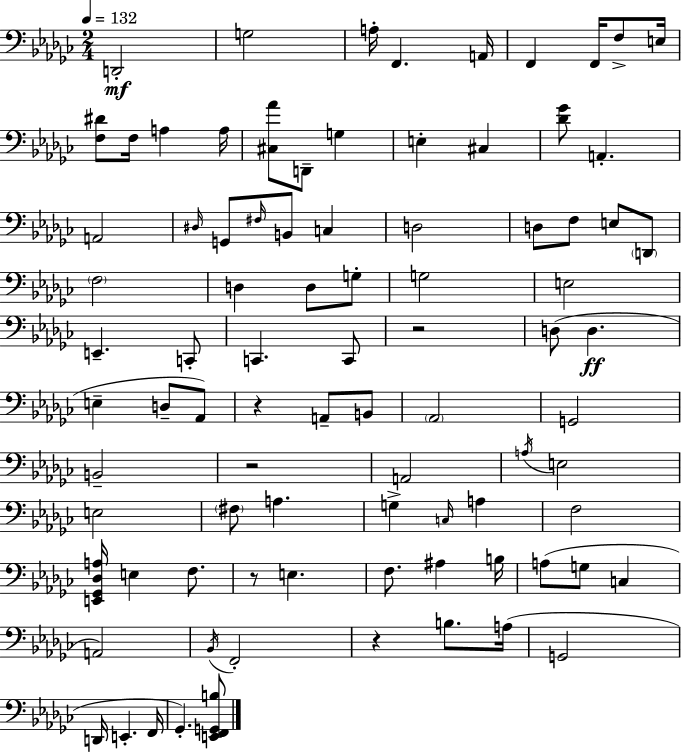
{
  \clef bass
  \numericTimeSignature
  \time 2/4
  \key ees \minor
  \tempo 4 = 132
  d,2-.\mf | g2 | a16-. f,4. a,16 | f,4 f,16 f8-> e16 | \break <f dis'>8 f16 a4 a16 | <cis aes'>8 d,8-- g4 | e4-. cis4 | <des' ges'>8 a,4.-. | \break a,2 | \grace { dis16 } g,8 \grace { fis16 } b,8 c4 | d2 | d8 f8 e8 \parenthesize d,8 | \break \parenthesize f2 | d4 d8 g8-. | g2 | e2 | \break e,4.-- c,8-. | c,4. c,8 | r2 | d8( d4.\ff | \break e4-- d8-- aes,8) | r4 a,8-- b,8 | \parenthesize aes,2 | g,2 | \break b,2-- | r2 | a,2 | \acciaccatura { a16 } e2 | \break e2 | \parenthesize fis8 a4. | g4-> \grace { c16 } a4 | f2 | \break <e, ges, des a>16 e4 f8. | r8 e4. | f8. ais4 b16 | a8( g8 c4 | \break a,2) | \acciaccatura { bes,16 } f,2-. | r4 b8. a16( | g,2 | \break d,16 e,4.-. f,16 | ges,4.-.) <e, f, g, b>8 | \bar "|."
}